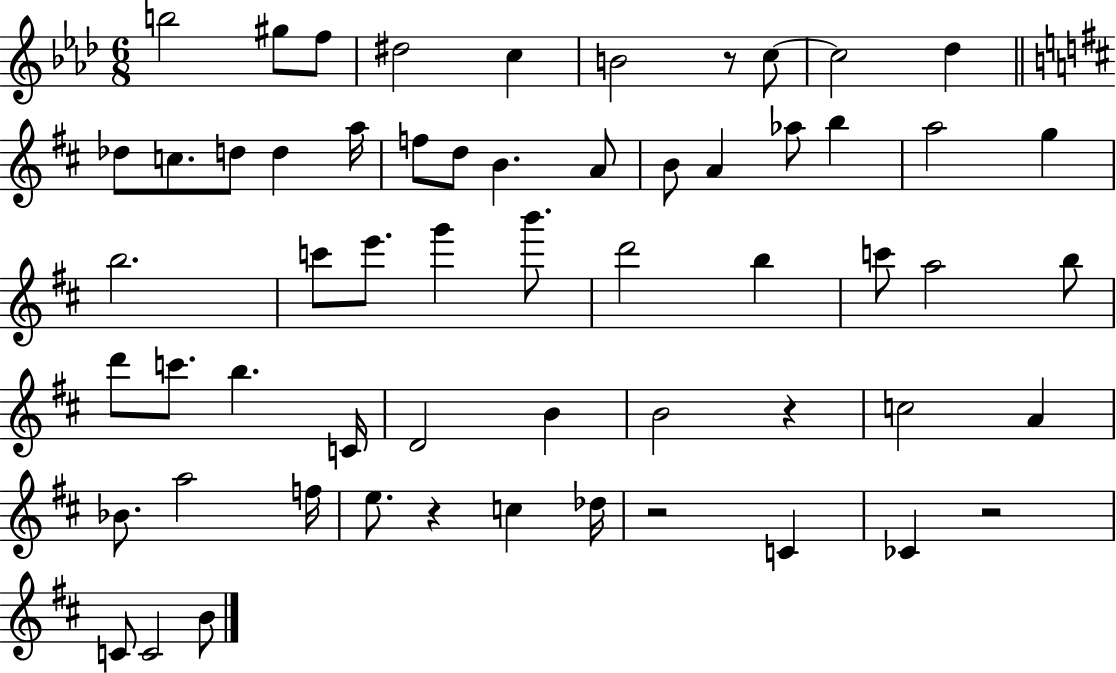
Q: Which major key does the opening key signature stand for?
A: Ab major